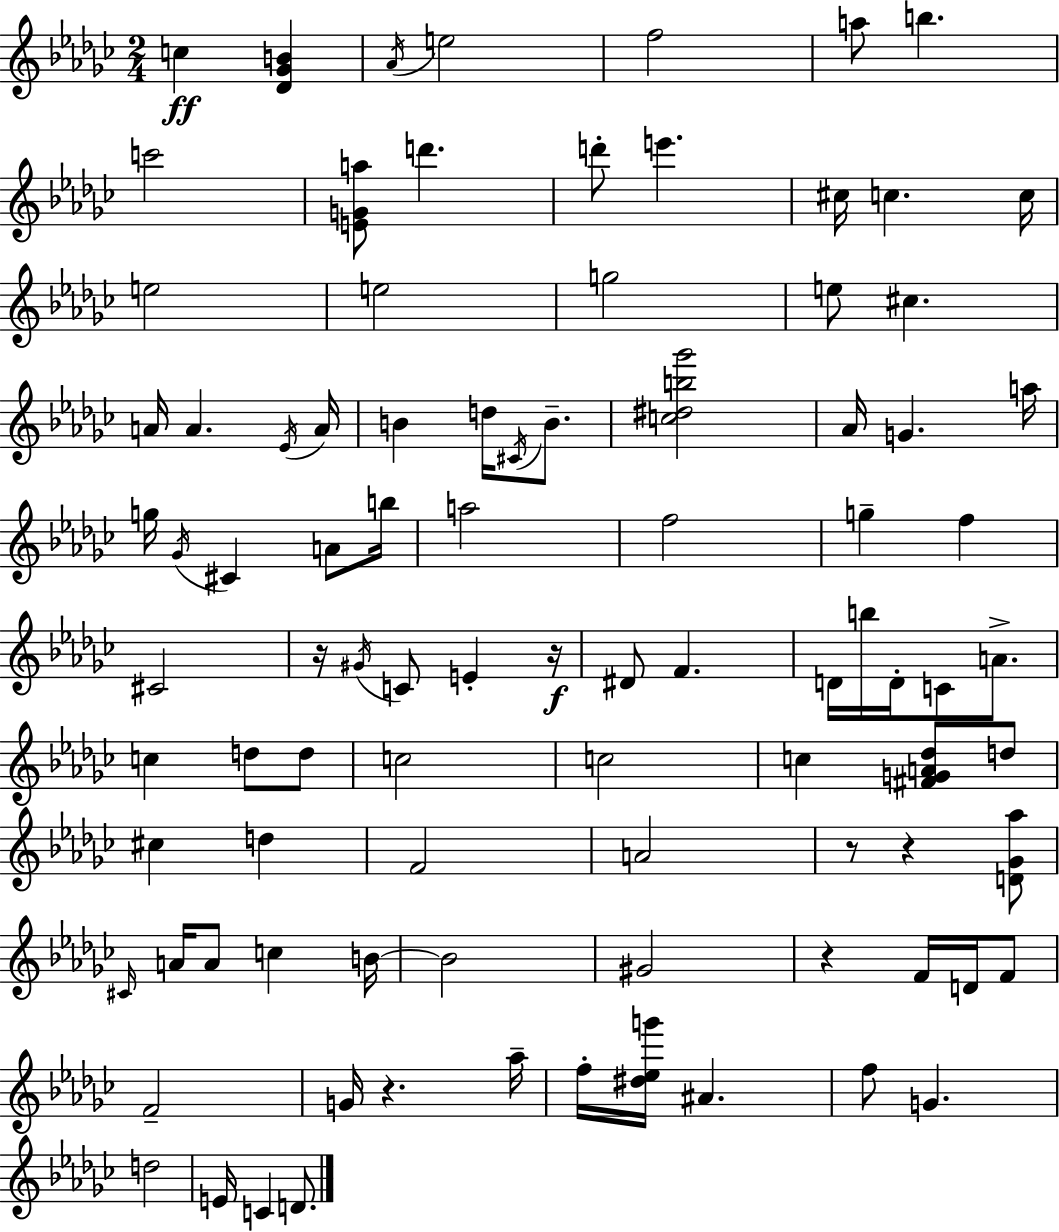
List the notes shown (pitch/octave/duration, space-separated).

C5/q [Db4,Gb4,B4]/q {Ab4/s} E5/h F5/h A5/e B5/q. C6/h [E4,G4,A5]/e D6/q. D6/e E6/q. C#5/s C5/q. C5/s E5/h E5/h G5/h E5/e C#5/q. A4/s A4/q. {Eb4/s} A4/s B4/q D5/s {C#4/s} B4/e. [C5,D#5,B5,Gb6]/h Ab4/s G4/q. A5/s G5/s {Gb4/s} C#4/q A4/e B5/s A5/h F5/h G5/q F5/q C#4/h R/s {G#4/s} C4/e E4/q R/s D#4/e F4/q. D4/s B5/s D4/s C4/e A4/e. C5/q D5/e D5/e C5/h C5/h C5/q [F#4,G4,A4,Db5]/e D5/e C#5/q D5/q F4/h A4/h R/e R/q [D4,Gb4,Ab5]/e {C#4/s} A4/s A4/e C5/q B4/s B4/h G#4/h R/q F4/s D4/s F4/e F4/h G4/s R/q. Ab5/s F5/s [D#5,Eb5,G6]/s A#4/q. F5/e G4/q. D5/h E4/s C4/q D4/e.